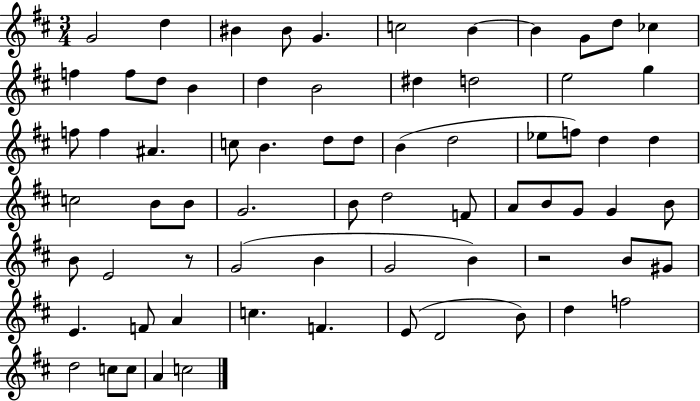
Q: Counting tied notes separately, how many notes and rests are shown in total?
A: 71